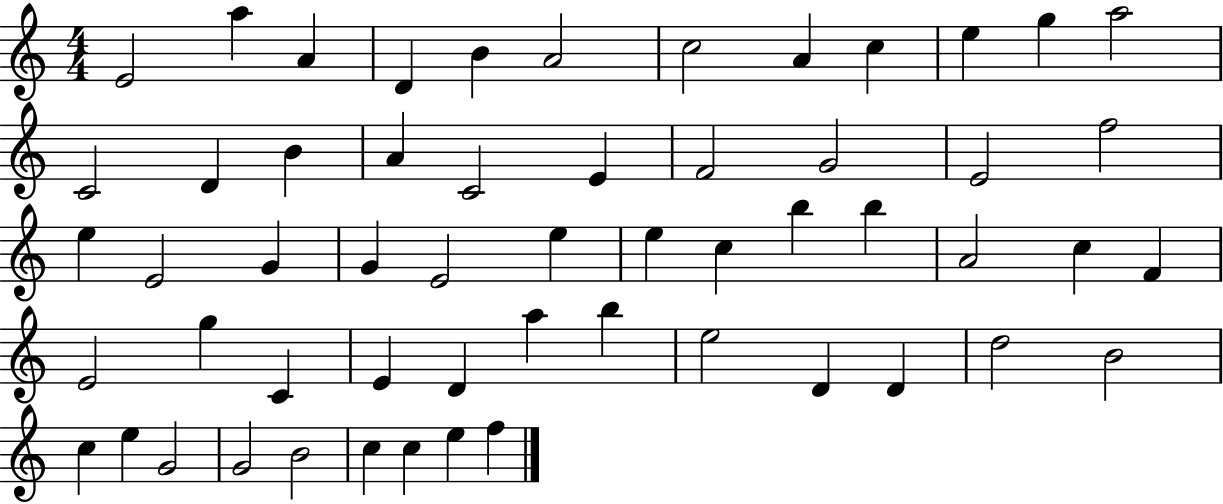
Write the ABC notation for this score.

X:1
T:
M:4/4
L:1/8
K:C
E4 a2 A2 | D2 B2 A4 | c4 A2 c2 | e2 g2 a4 |
C4 D2 B2 | A2 C4 E2 | F4 G4 | E4 f4 |
e2 E4 G2 | G2 E4 e2 | e2 c2 b2 b2 | A4 c2 F2 |
E4 g2 C2 | E2 D2 a2 b2 | e4 D2 D2 | d4 B4 |
c2 e2 G4 | G4 B4 | c2 c2 e2 f2 |]